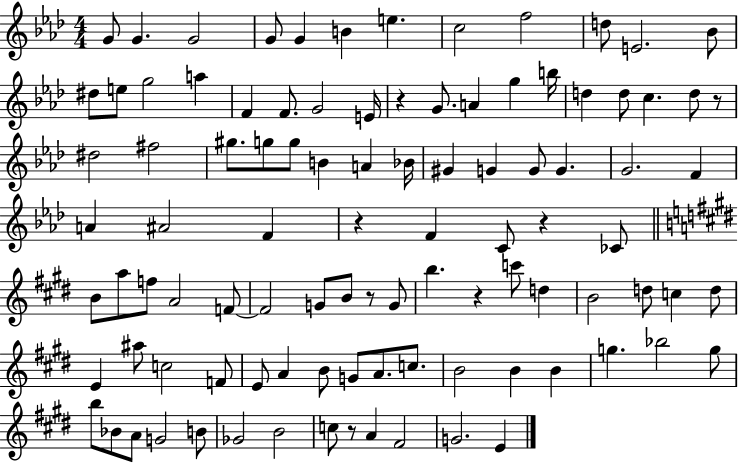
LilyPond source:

{
  \clef treble
  \numericTimeSignature
  \time 4/4
  \key aes \major
  g'8 g'4. g'2 | g'8 g'4 b'4 e''4. | c''2 f''2 | d''8 e'2. bes'8 | \break dis''8 e''8 g''2 a''4 | f'4 f'8. g'2 e'16 | r4 g'8. a'4 g''4 b''16 | d''4 d''8 c''4. d''8 r8 | \break dis''2 fis''2 | gis''8. g''8 g''8 b'4 a'4 bes'16 | gis'4 g'4 g'8 g'4. | g'2. f'4 | \break a'4 ais'2 f'4 | r4 f'4 c'8 r4 ces'8 | \bar "||" \break \key e \major b'8 a''8 f''8 a'2 f'8~ | f'2 g'8 b'8 r8 g'8 | b''4. r4 c'''8 d''4 | b'2 d''8 c''4 d''8 | \break e'4 ais''8 c''2 f'8 | e'8 a'4 b'8 g'8 a'8. c''8. | b'2 b'4 b'4 | g''4. bes''2 g''8 | \break b''8 bes'8 a'8 g'2 b'8 | ges'2 b'2 | c''8 r8 a'4 fis'2 | g'2. e'4 | \break \bar "|."
}